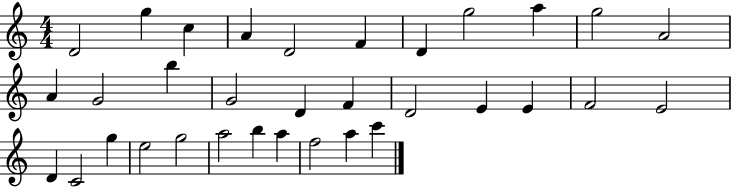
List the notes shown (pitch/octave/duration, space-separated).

D4/h G5/q C5/q A4/q D4/h F4/q D4/q G5/h A5/q G5/h A4/h A4/q G4/h B5/q G4/h D4/q F4/q D4/h E4/q E4/q F4/h E4/h D4/q C4/h G5/q E5/h G5/h A5/h B5/q A5/q F5/h A5/q C6/q